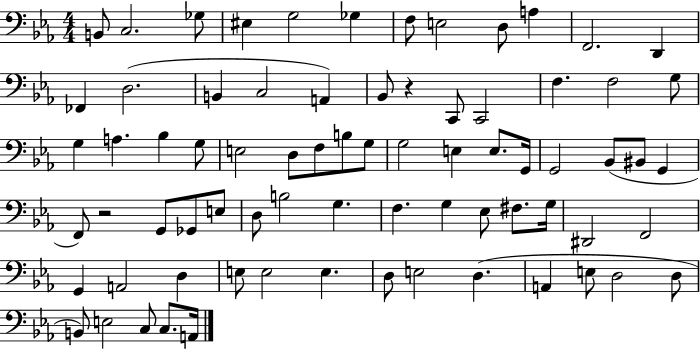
B2/e C3/h. Gb3/e E#3/q G3/h Gb3/q F3/e E3/h D3/e A3/q F2/h. D2/q Fb2/q D3/h. B2/q C3/h A2/q Bb2/e R/q C2/e C2/h F3/q. F3/h G3/e G3/q A3/q. Bb3/q G3/e E3/h D3/e F3/e B3/e G3/e G3/h E3/q E3/e. G2/s G2/h Bb2/e B#2/e G2/q F2/e R/h G2/e Gb2/e E3/e D3/e B3/h G3/q. F3/q. G3/q Eb3/e F#3/e. G3/s D#2/h F2/h G2/q A2/h D3/q E3/e E3/h E3/q. D3/e E3/h D3/q. A2/q E3/e D3/h D3/e B2/e E3/h C3/e C3/e. A2/s